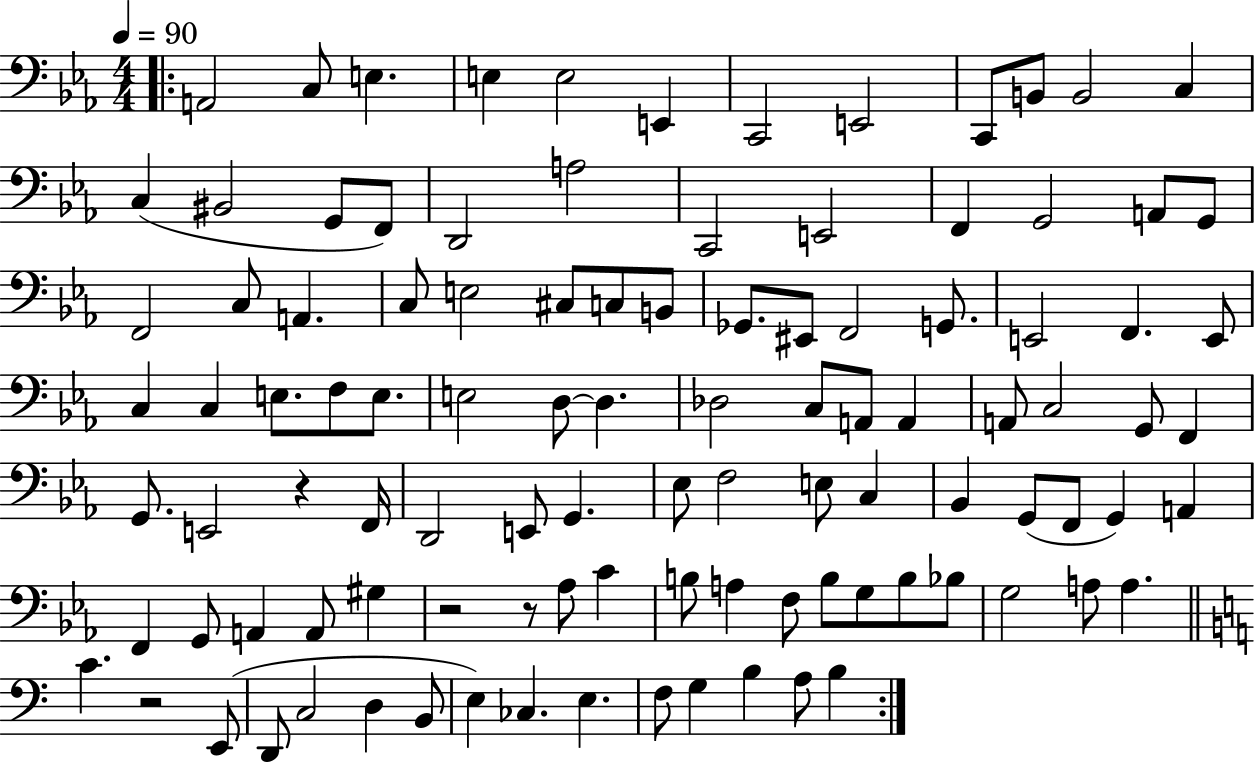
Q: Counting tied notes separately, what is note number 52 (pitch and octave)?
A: A2